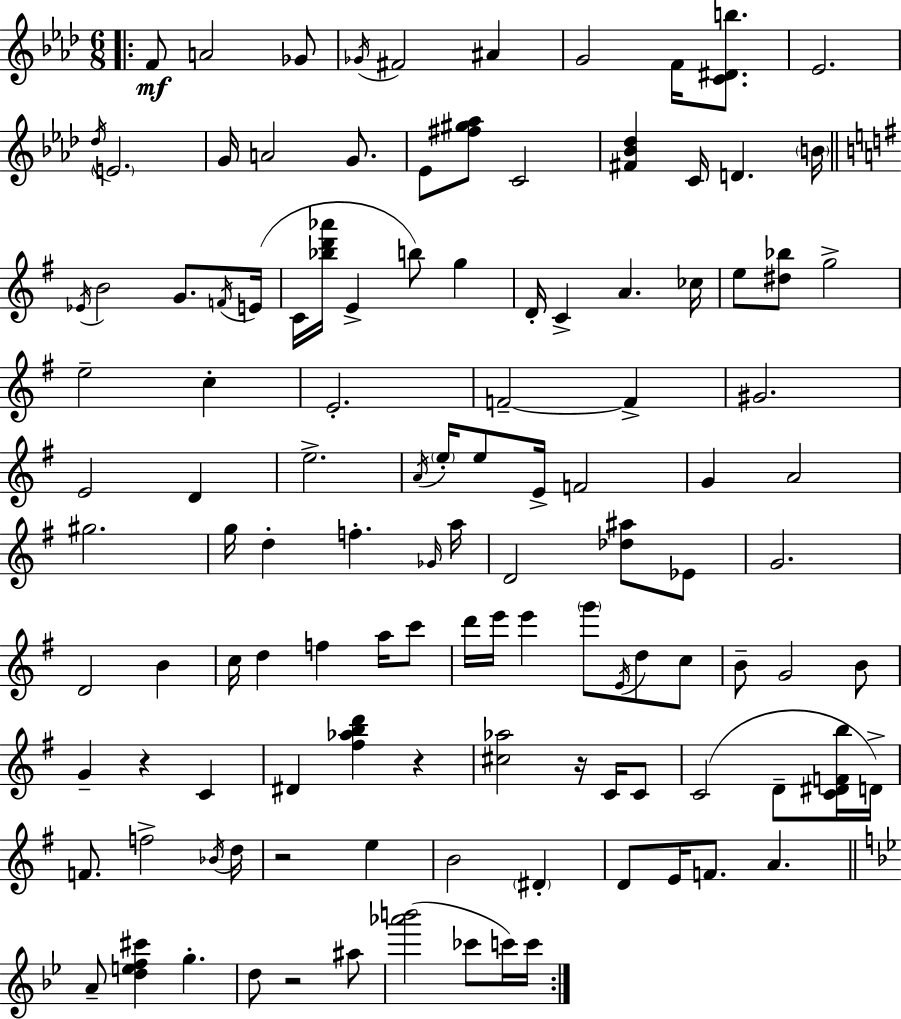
{
  \clef treble
  \numericTimeSignature
  \time 6/8
  \key aes \major
  \repeat volta 2 { \bar ".|:" f'8\mf a'2 ges'8 | \acciaccatura { ges'16 } fis'2 ais'4 | g'2 f'16 <c' dis' b''>8. | ees'2. | \break \acciaccatura { des''16 } \parenthesize e'2. | g'16 a'2 g'8. | ees'8 <fis'' gis'' aes''>8 c'2 | <fis' bes' des''>4 c'16 d'4. \parenthesize b'16 | \break \bar "||" \break \key g \major \acciaccatura { ees'16 } b'2 g'8. \acciaccatura { f'16 }( e'16 | c'16 <bes'' d''' aes'''>16 e'4-> b''8) g''4 | d'16-. c'4-> a'4. ces''16 | e''8 <dis'' bes''>8 g''2-> | \break e''2-- c''4-. | e'2.-. | f'2--~ f'4-> | gis'2. | \break e'2 d'4 | e''2.-> | \acciaccatura { a'16 } \parenthesize e''16-. e''8 e'16-> f'2 | g'4 a'2 | \break gis''2. | g''16 d''4-. f''4.-. \grace { ges'16 } a''16 | d'2 <des'' ais''>8 ees'8 | g'2. | \break d'2 b'4 | c''16 d''4 f''4 a''16 c'''8 | d'''16 e'''16 e'''4 \parenthesize g'''8 \acciaccatura { e'16 } d''8 c''8 | b'8-- g'2 b'8 | \break g'4-- r4 c'4 | dis'4 <fis'' aes'' b'' d'''>4 r4 | <cis'' aes''>2 r16 c'16 c'8 | c'2( d'8-- <c' dis' f' b''>16 d'16->) | \break f'8. f''2-> \acciaccatura { bes'16 } d''16 | r2 e''4 | b'2 \parenthesize dis'4-. | d'8 e'16 f'8. a'4. | \break \bar "||" \break \key bes \major a'8-- <d'' e'' f'' cis'''>4 g''4.-. | d''8 r2 ais''8 | <aes''' b'''>2( ces'''8 c'''16) c'''16 | }
}